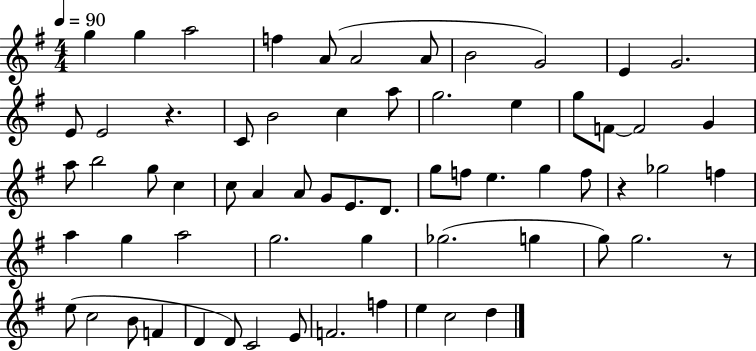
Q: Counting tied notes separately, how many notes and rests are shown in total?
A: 65